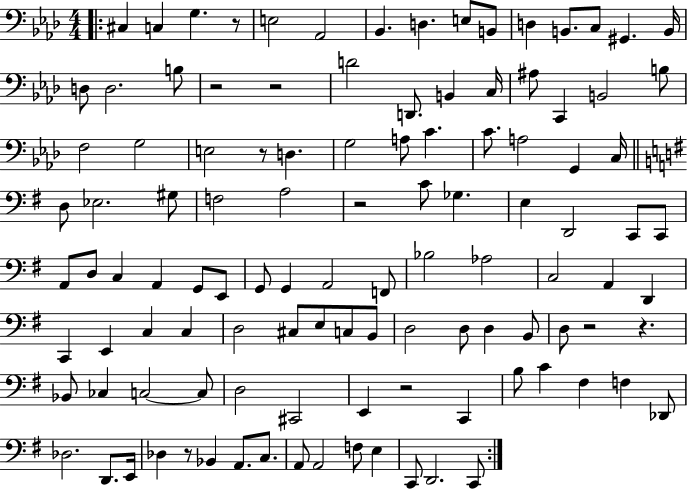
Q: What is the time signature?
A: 4/4